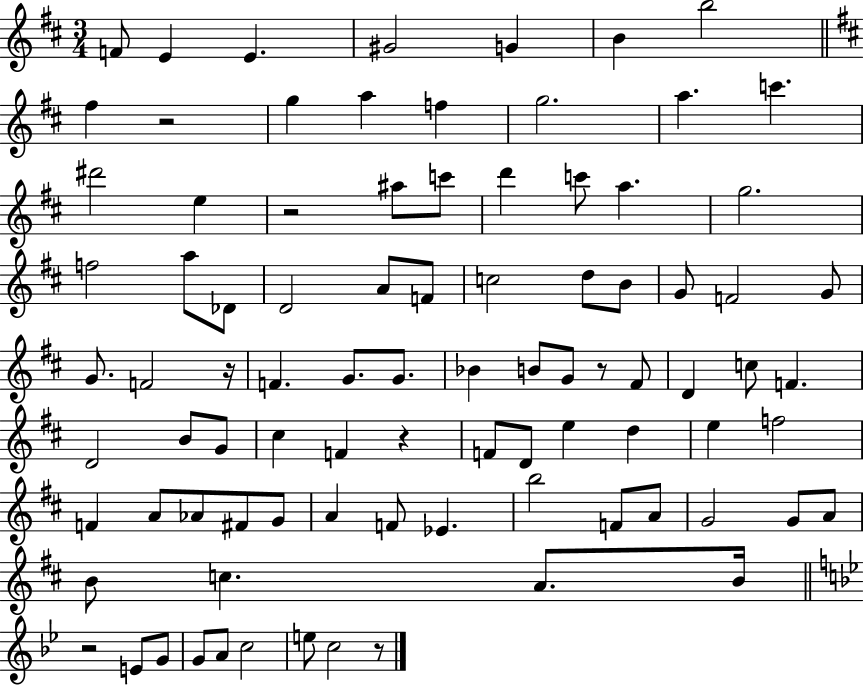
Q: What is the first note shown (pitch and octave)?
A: F4